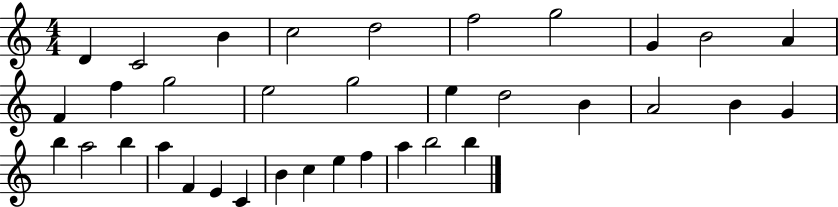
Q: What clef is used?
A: treble